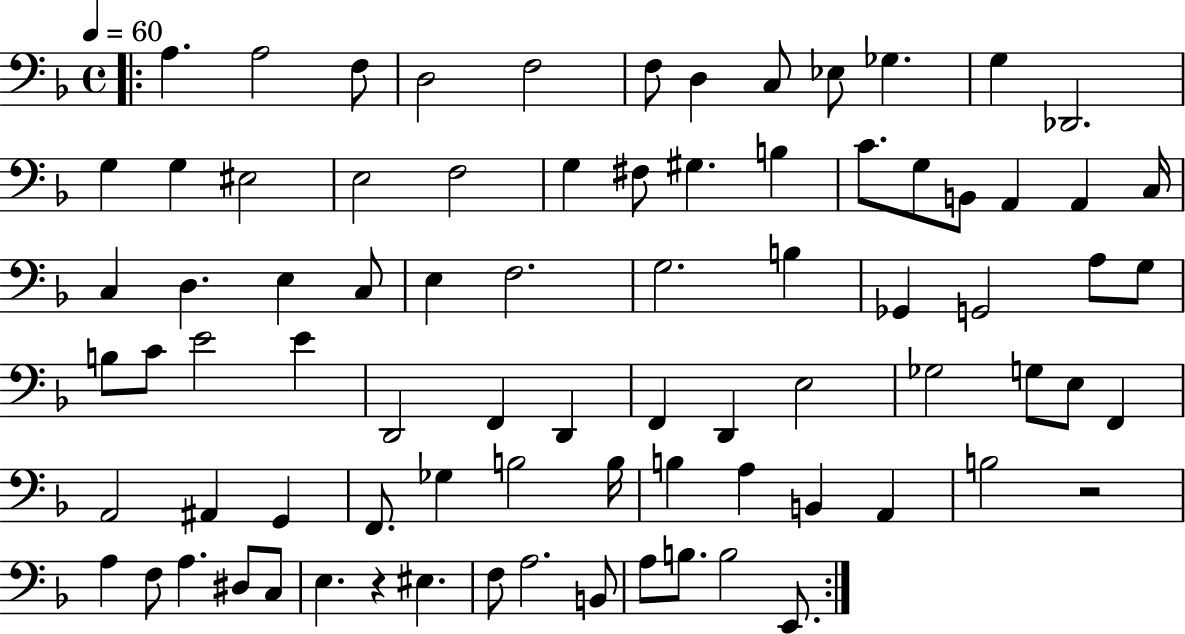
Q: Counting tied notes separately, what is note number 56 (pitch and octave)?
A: G2